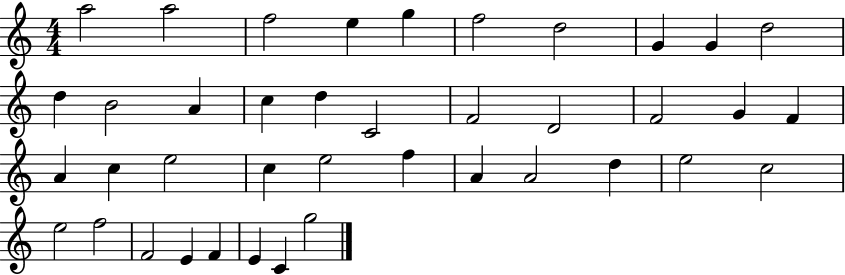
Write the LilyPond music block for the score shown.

{
  \clef treble
  \numericTimeSignature
  \time 4/4
  \key c \major
  a''2 a''2 | f''2 e''4 g''4 | f''2 d''2 | g'4 g'4 d''2 | \break d''4 b'2 a'4 | c''4 d''4 c'2 | f'2 d'2 | f'2 g'4 f'4 | \break a'4 c''4 e''2 | c''4 e''2 f''4 | a'4 a'2 d''4 | e''2 c''2 | \break e''2 f''2 | f'2 e'4 f'4 | e'4 c'4 g''2 | \bar "|."
}